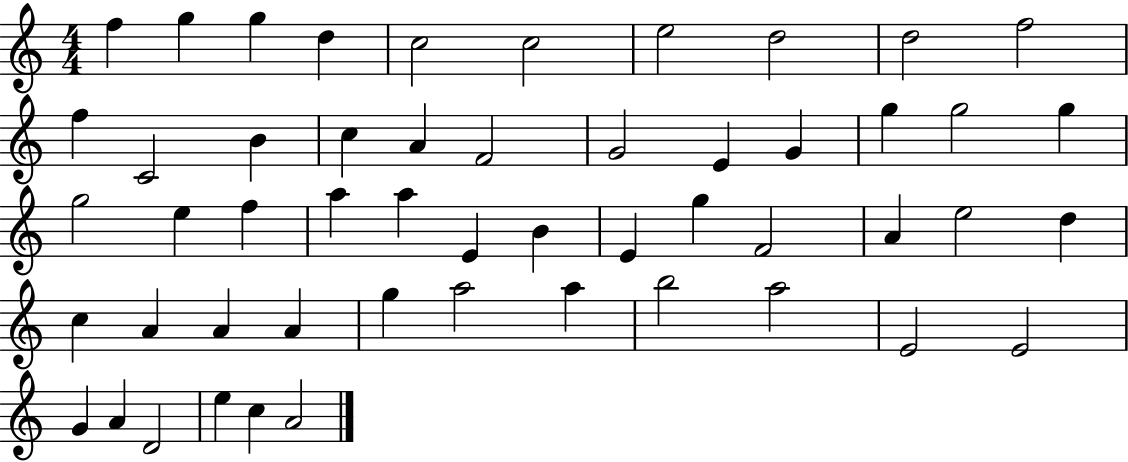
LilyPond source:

{
  \clef treble
  \numericTimeSignature
  \time 4/4
  \key c \major
  f''4 g''4 g''4 d''4 | c''2 c''2 | e''2 d''2 | d''2 f''2 | \break f''4 c'2 b'4 | c''4 a'4 f'2 | g'2 e'4 g'4 | g''4 g''2 g''4 | \break g''2 e''4 f''4 | a''4 a''4 e'4 b'4 | e'4 g''4 f'2 | a'4 e''2 d''4 | \break c''4 a'4 a'4 a'4 | g''4 a''2 a''4 | b''2 a''2 | e'2 e'2 | \break g'4 a'4 d'2 | e''4 c''4 a'2 | \bar "|."
}